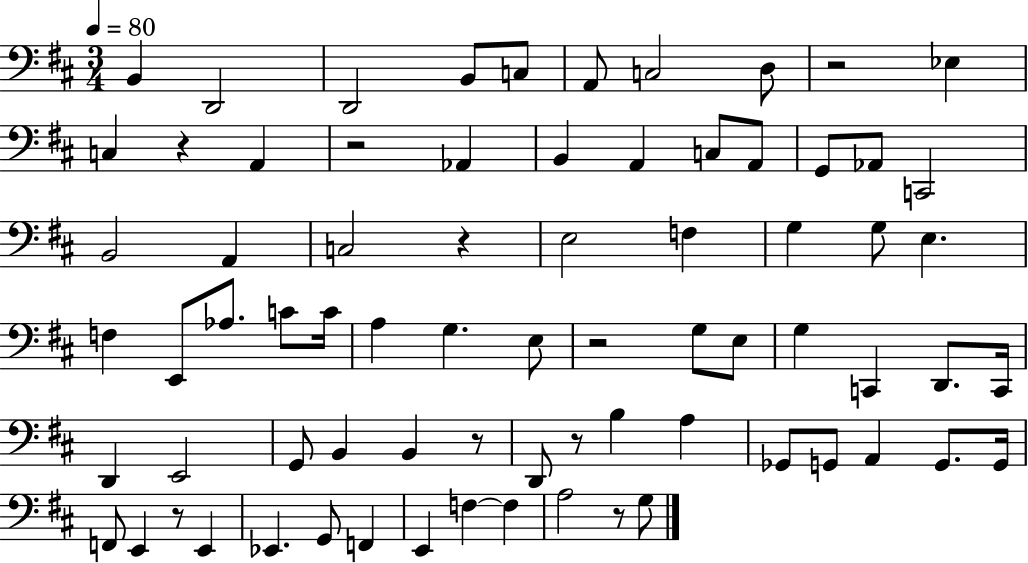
{
  \clef bass
  \numericTimeSignature
  \time 3/4
  \key d \major
  \tempo 4 = 80
  b,4 d,2 | d,2 b,8 c8 | a,8 c2 d8 | r2 ees4 | \break c4 r4 a,4 | r2 aes,4 | b,4 a,4 c8 a,8 | g,8 aes,8 c,2 | \break b,2 a,4 | c2 r4 | e2 f4 | g4 g8 e4. | \break f4 e,8 aes8. c'8 c'16 | a4 g4. e8 | r2 g8 e8 | g4 c,4 d,8. c,16 | \break d,4 e,2 | g,8 b,4 b,4 r8 | d,8 r8 b4 a4 | ges,8 g,8 a,4 g,8. g,16 | \break f,8 e,4 r8 e,4 | ees,4. g,8 f,4 | e,4 f4~ f4 | a2 r8 g8 | \break \bar "|."
}